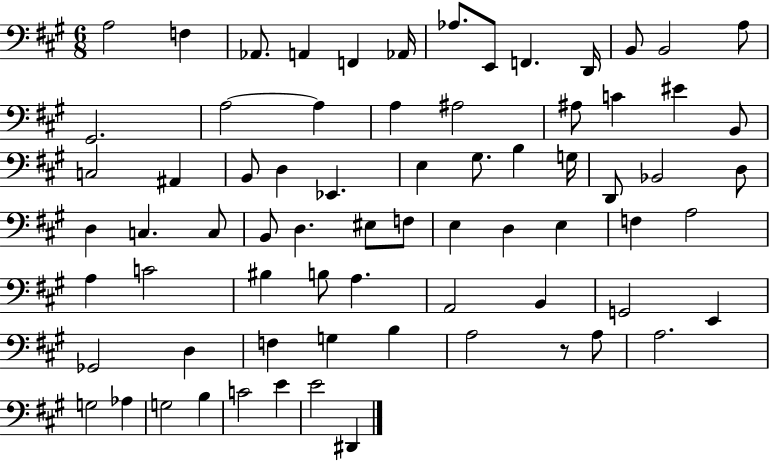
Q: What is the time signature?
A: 6/8